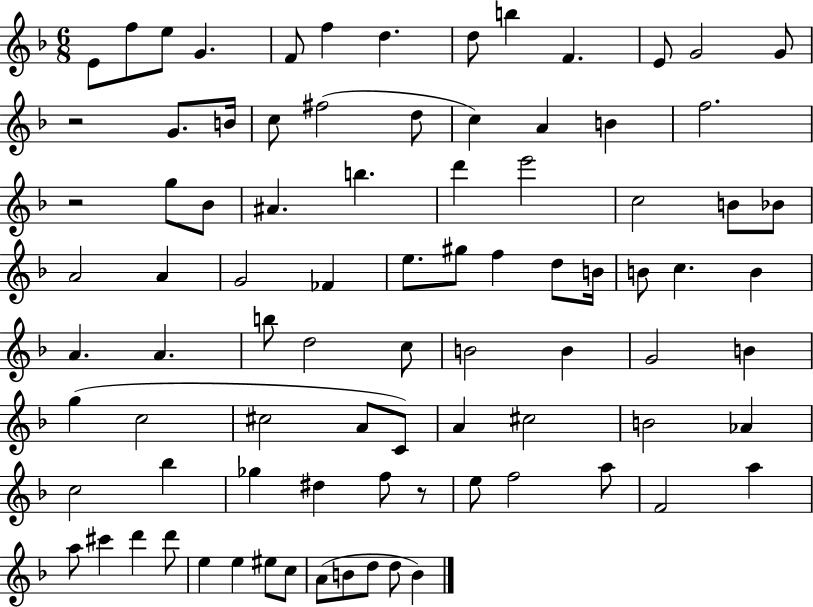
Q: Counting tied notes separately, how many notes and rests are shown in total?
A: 87